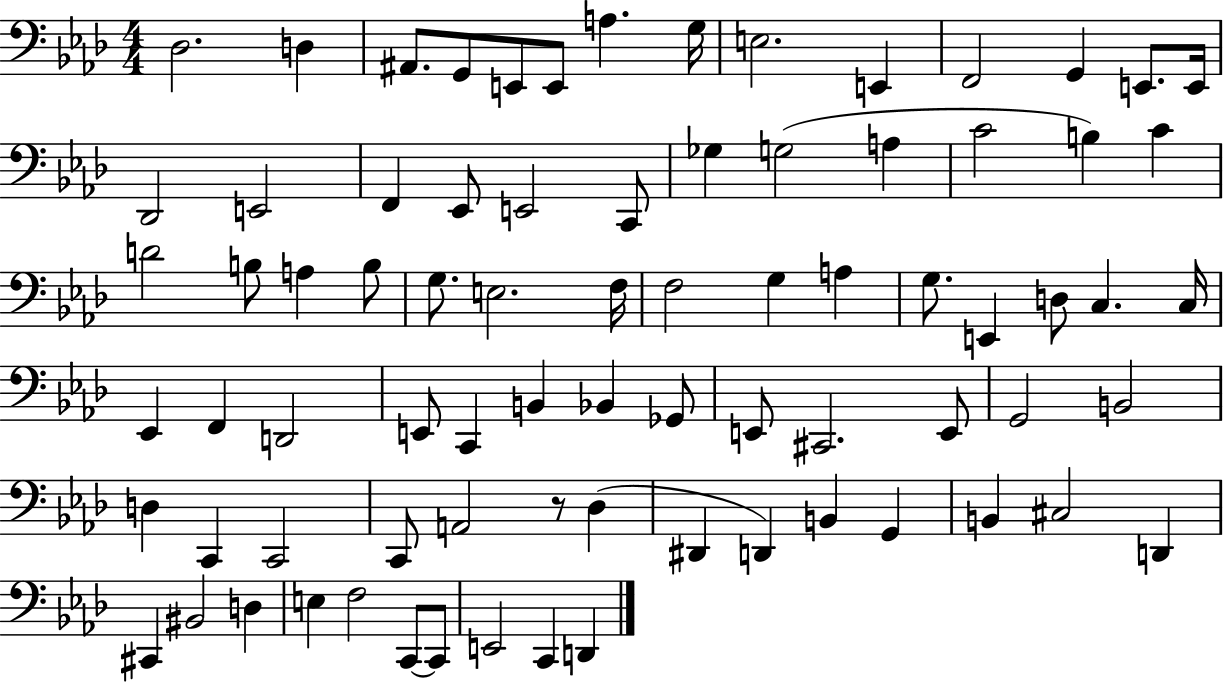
{
  \clef bass
  \numericTimeSignature
  \time 4/4
  \key aes \major
  des2. d4 | ais,8. g,8 e,8 e,8 a4. g16 | e2. e,4 | f,2 g,4 e,8. e,16 | \break des,2 e,2 | f,4 ees,8 e,2 c,8 | ges4 g2( a4 | c'2 b4) c'4 | \break d'2 b8 a4 b8 | g8. e2. f16 | f2 g4 a4 | g8. e,4 d8 c4. c16 | \break ees,4 f,4 d,2 | e,8 c,4 b,4 bes,4 ges,8 | e,8 cis,2. e,8 | g,2 b,2 | \break d4 c,4 c,2 | c,8 a,2 r8 des4( | dis,4 d,4) b,4 g,4 | b,4 cis2 d,4 | \break cis,4 bis,2 d4 | e4 f2 c,8~ c,8 | e,2 c,4 d,4 | \bar "|."
}